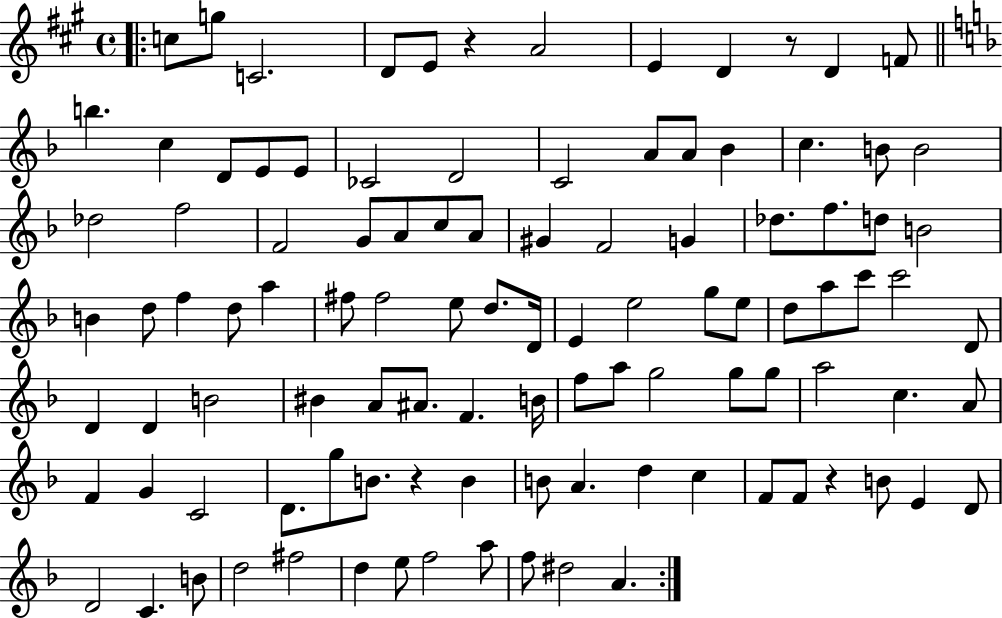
{
  \clef treble
  \time 4/4
  \defaultTimeSignature
  \key a \major
  \repeat volta 2 { \bar ".|:" c''8 g''8 c'2. | d'8 e'8 r4 a'2 | e'4 d'4 r8 d'4 f'8 | \bar "||" \break \key d \minor b''4. c''4 d'8 e'8 e'8 | ces'2 d'2 | c'2 a'8 a'8 bes'4 | c''4. b'8 b'2 | \break des''2 f''2 | f'2 g'8 a'8 c''8 a'8 | gis'4 f'2 g'4 | des''8. f''8. d''8 b'2 | \break b'4 d''8 f''4 d''8 a''4 | fis''8 fis''2 e''8 d''8. d'16 | e'4 e''2 g''8 e''8 | d''8 a''8 c'''8 c'''2 d'8 | \break d'4 d'4 b'2 | bis'4 a'8 ais'8. f'4. b'16 | f''8 a''8 g''2 g''8 g''8 | a''2 c''4. a'8 | \break f'4 g'4 c'2 | d'8. g''8 b'8. r4 b'4 | b'8 a'4. d''4 c''4 | f'8 f'8 r4 b'8 e'4 d'8 | \break d'2 c'4. b'8 | d''2 fis''2 | d''4 e''8 f''2 a''8 | f''8 dis''2 a'4. | \break }
}